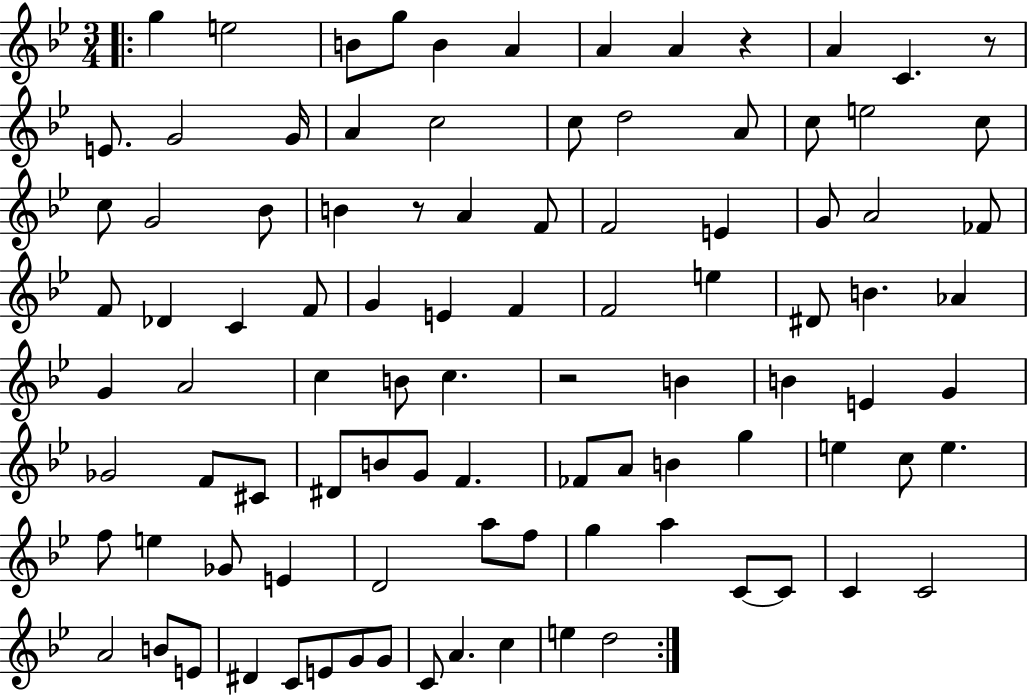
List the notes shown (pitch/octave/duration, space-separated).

G5/q E5/h B4/e G5/e B4/q A4/q A4/q A4/q R/q A4/q C4/q. R/e E4/e. G4/h G4/s A4/q C5/h C5/e D5/h A4/e C5/e E5/h C5/e C5/e G4/h Bb4/e B4/q R/e A4/q F4/e F4/h E4/q G4/e A4/h Fb4/e F4/e Db4/q C4/q F4/e G4/q E4/q F4/q F4/h E5/q D#4/e B4/q. Ab4/q G4/q A4/h C5/q B4/e C5/q. R/h B4/q B4/q E4/q G4/q Gb4/h F4/e C#4/e D#4/e B4/e G4/e F4/q. Fb4/e A4/e B4/q G5/q E5/q C5/e E5/q. F5/e E5/q Gb4/e E4/q D4/h A5/e F5/e G5/q A5/q C4/e C4/e C4/q C4/h A4/h B4/e E4/e D#4/q C4/e E4/e G4/e G4/e C4/e A4/q. C5/q E5/q D5/h